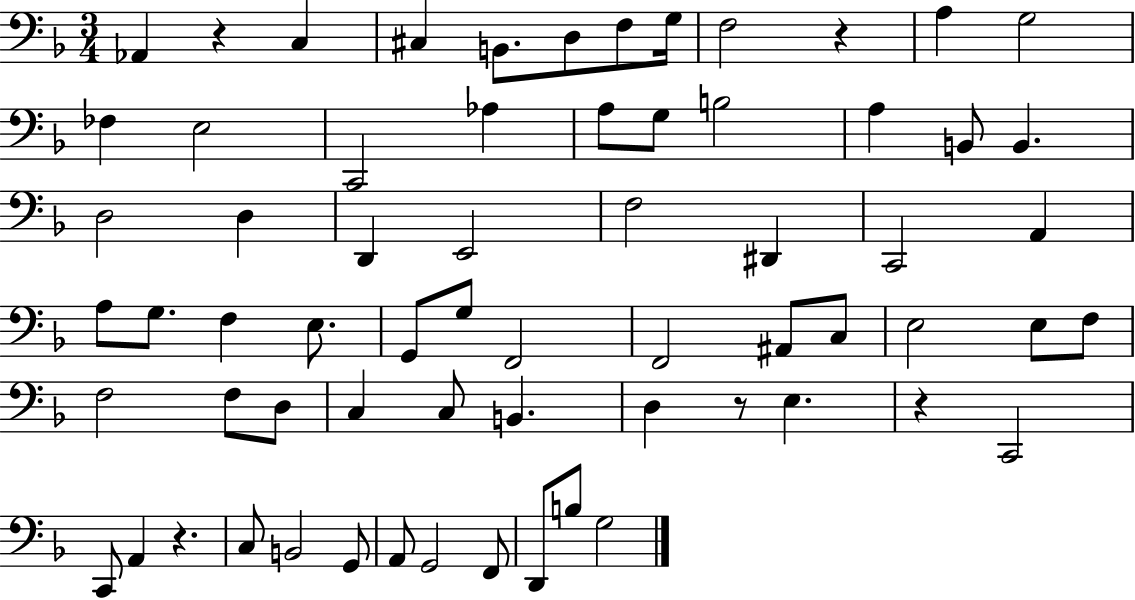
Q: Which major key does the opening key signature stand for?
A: F major